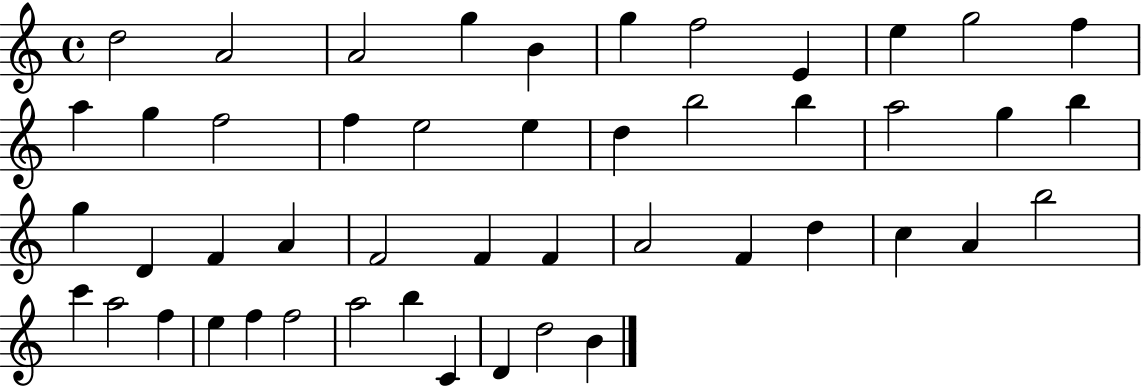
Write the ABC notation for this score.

X:1
T:
M:C
L:1/8
K:C
d4 A4 | A4 g2 B2 | g2 f4 E2 | e2 g4 f2 |
a2 g2 f4 | f2 e4 e2 | d2 b4 b2 | a4 g2 b2 |
g2 D2 F2 A2 | F4 F2 F2 | A4 F2 d2 | c2 A2 b4 |
c'2 a4 f2 | e2 f2 f4 | a4 b2 C2 | D2 d4 B2 |]